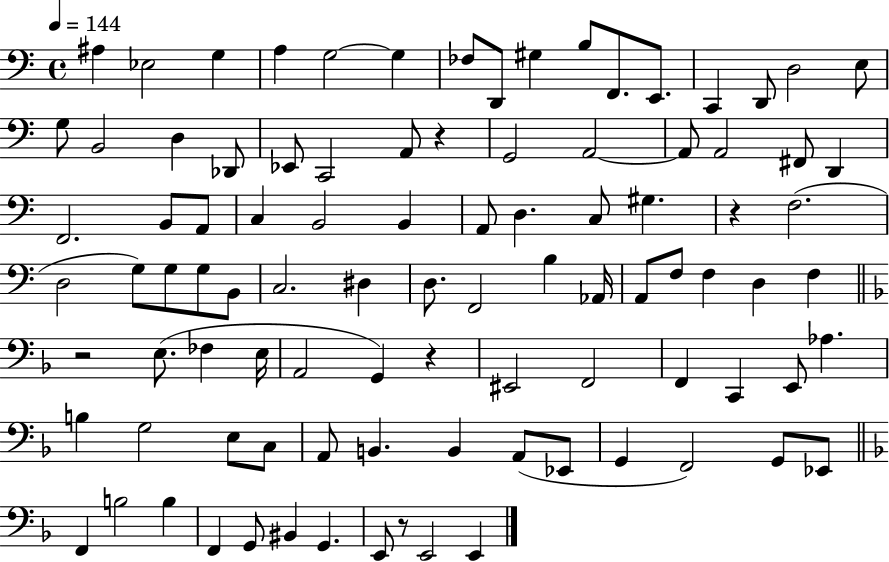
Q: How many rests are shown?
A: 5